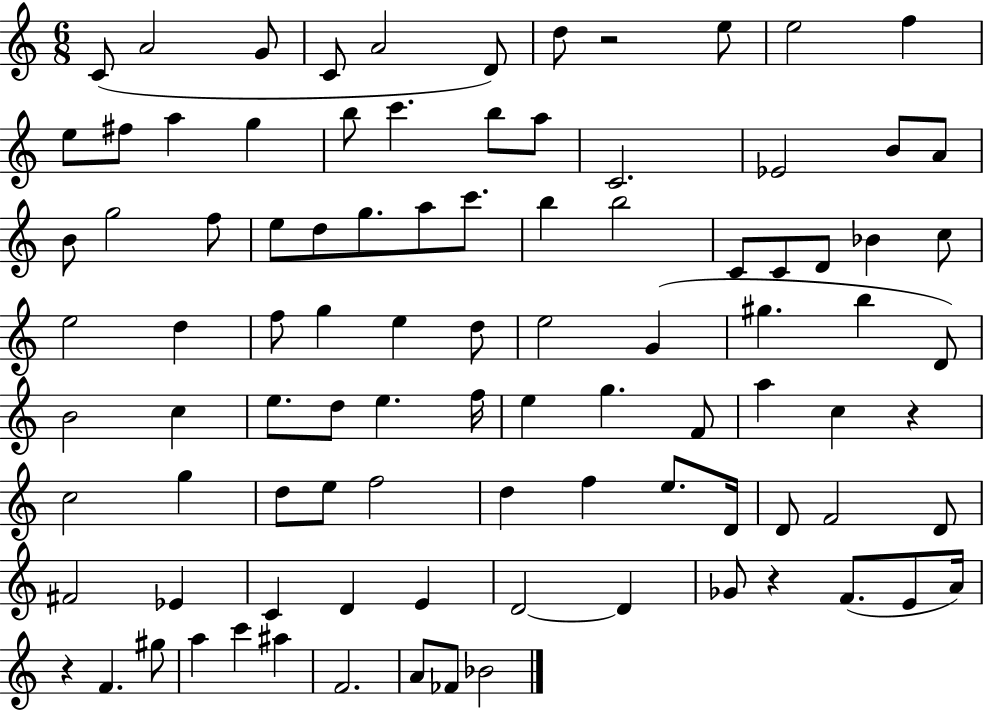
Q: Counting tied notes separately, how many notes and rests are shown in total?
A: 95